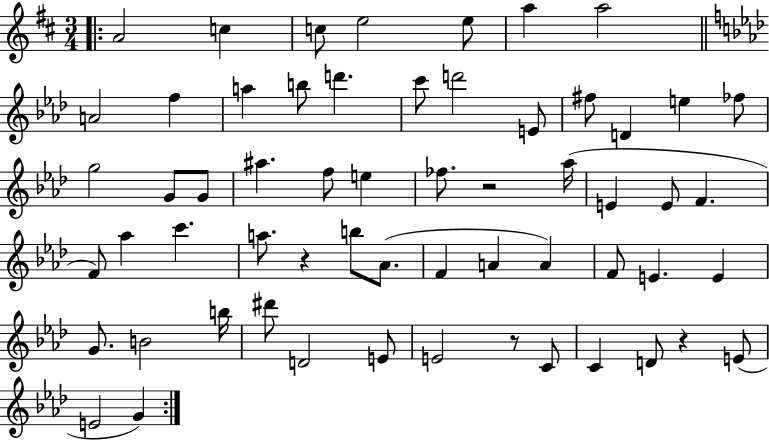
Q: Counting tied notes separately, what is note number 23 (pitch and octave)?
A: A#5